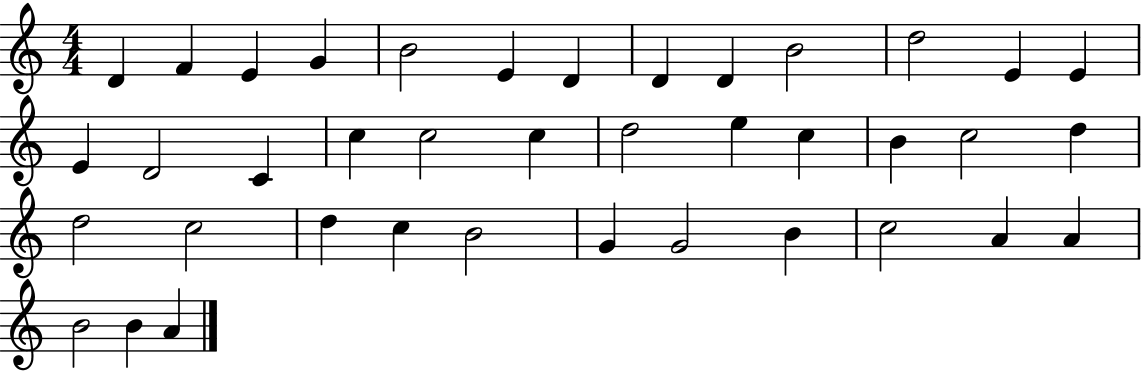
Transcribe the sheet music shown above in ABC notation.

X:1
T:
M:4/4
L:1/8
K:C
D2 F2 E2 G2 | B4 E2 D2 | D2 D2 B4 | d4 E2 E2 |
E2 D4 C2 | c2 c4 c2 | d4 e2 c2 | B2 c4 d2 |
d4 c4 | d2 c2 B4 | G2 G4 B2 | c4 A2 A2 |
B4 B2 A2 |]